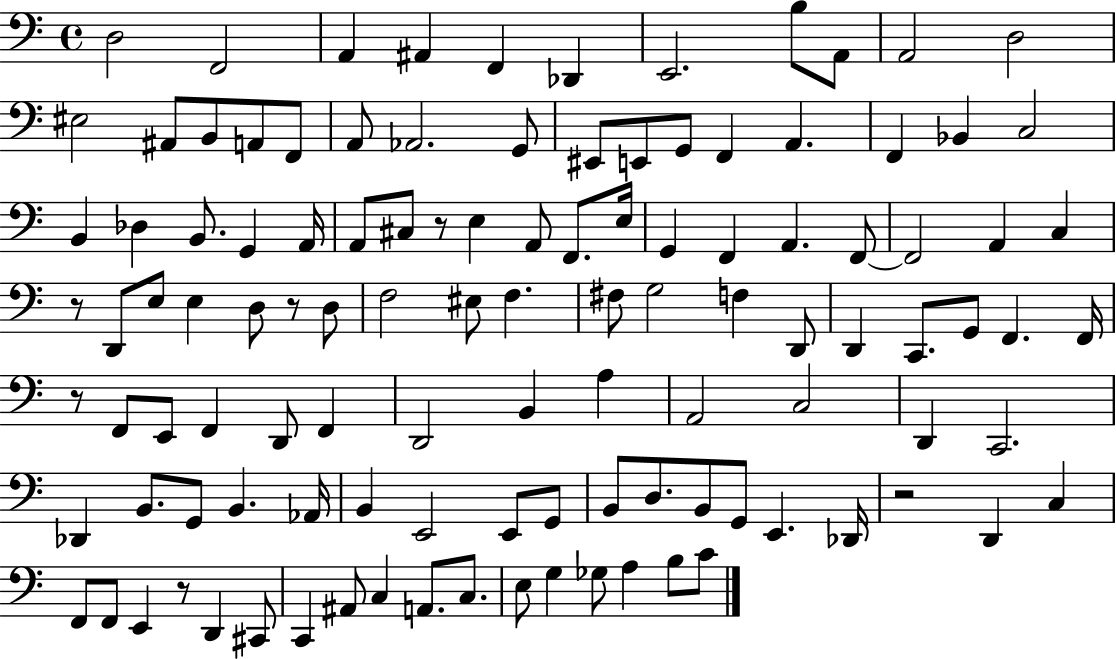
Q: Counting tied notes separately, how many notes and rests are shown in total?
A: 113